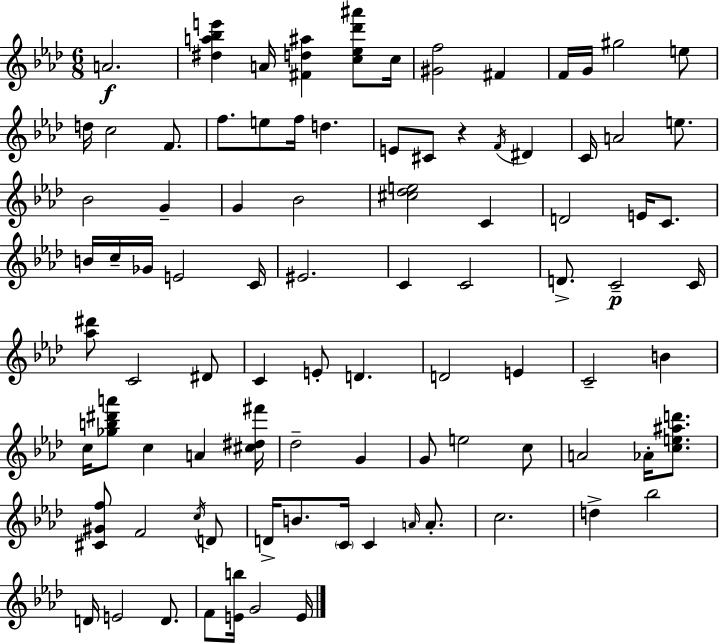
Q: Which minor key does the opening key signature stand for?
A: F minor